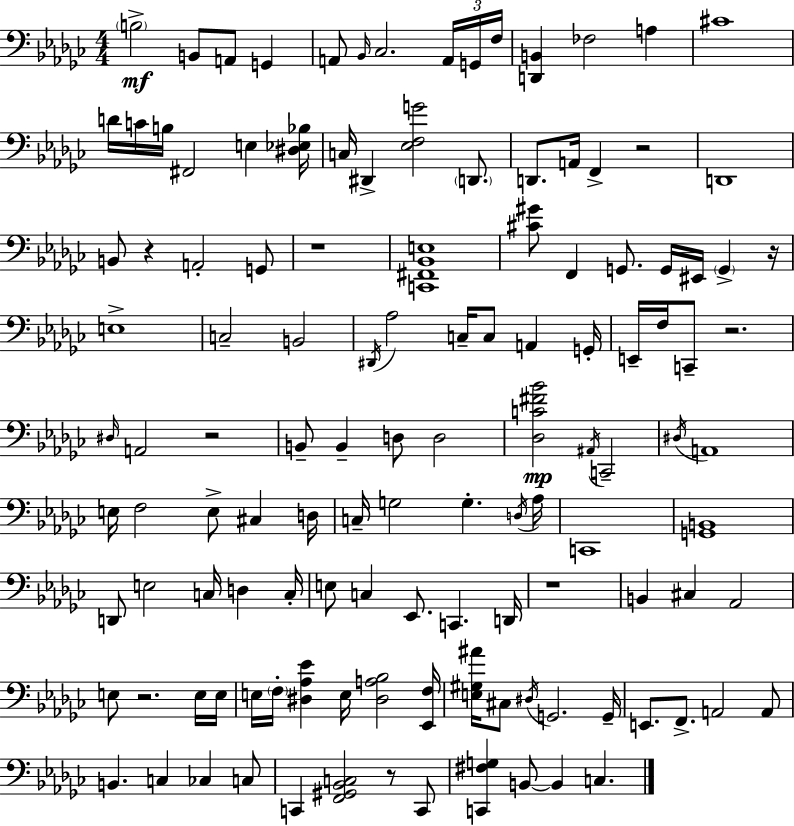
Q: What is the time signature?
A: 4/4